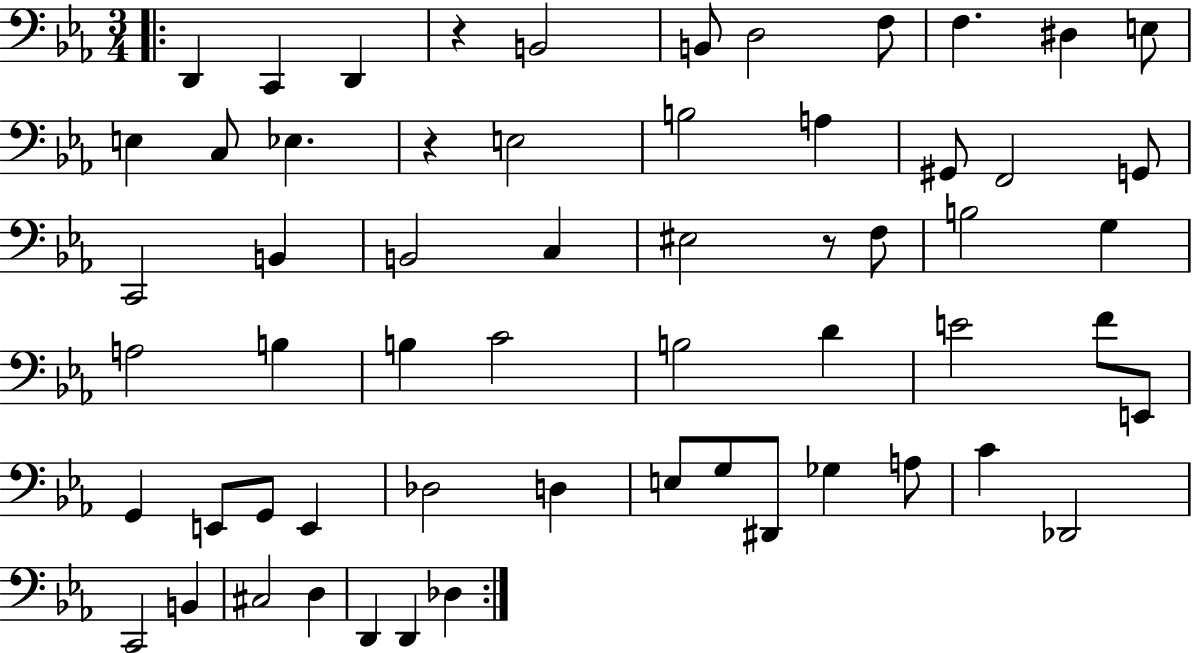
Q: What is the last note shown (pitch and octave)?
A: Db3